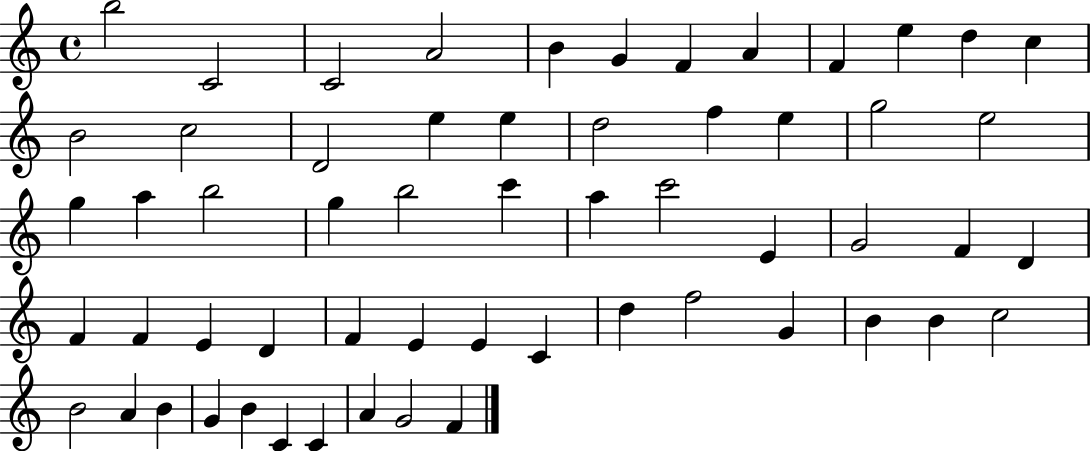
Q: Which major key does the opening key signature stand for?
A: C major